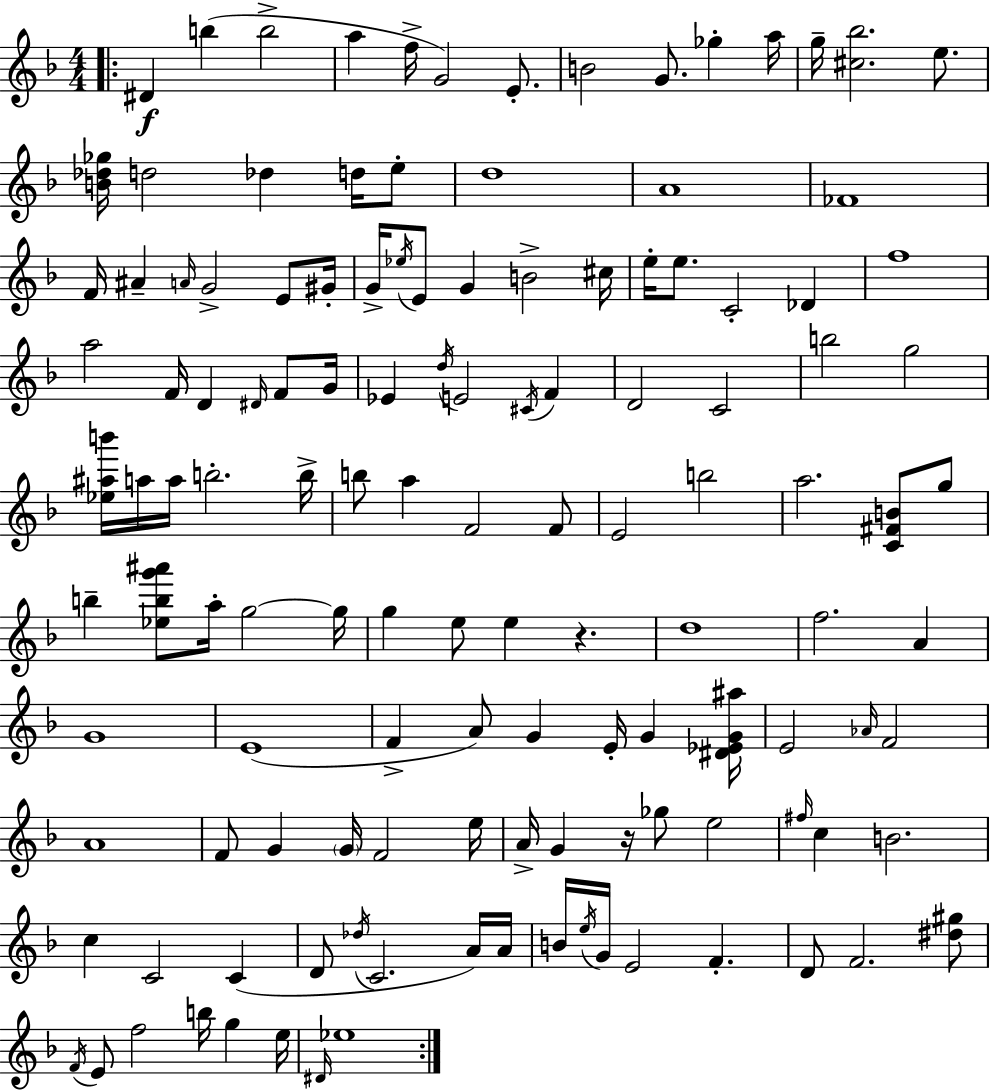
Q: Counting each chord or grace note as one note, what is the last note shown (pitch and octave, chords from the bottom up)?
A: Eb5